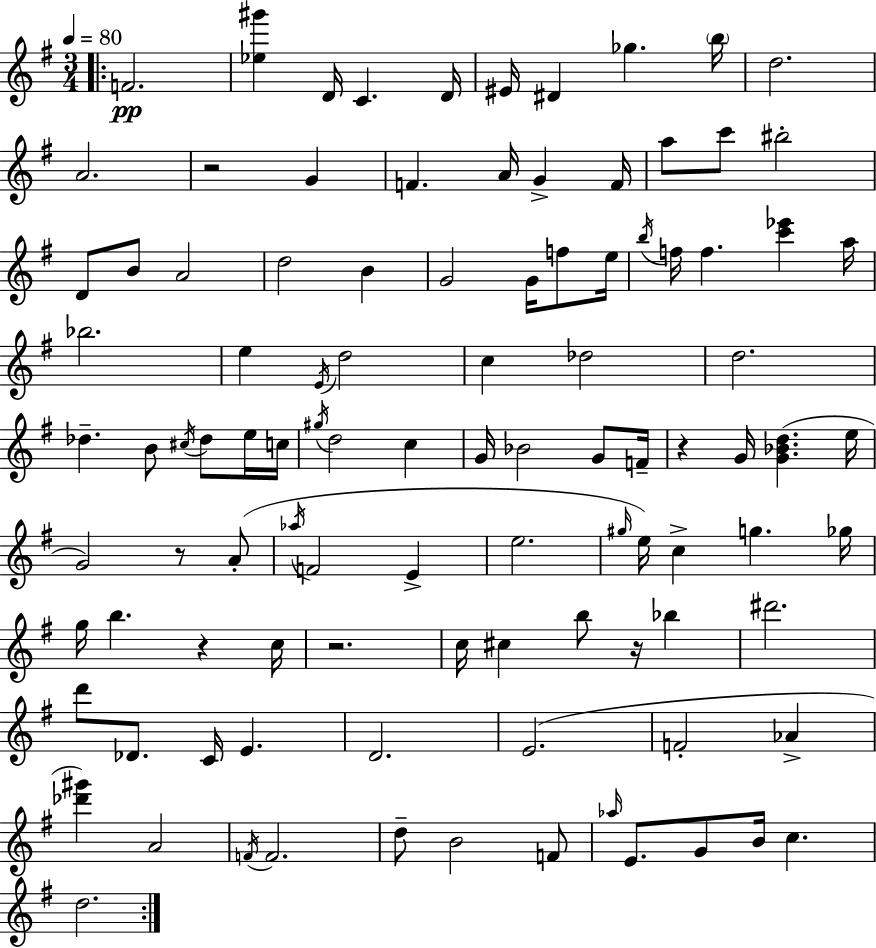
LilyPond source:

{
  \clef treble
  \numericTimeSignature
  \time 3/4
  \key g \major
  \tempo 4 = 80
  \repeat volta 2 { \bar ".|:" f'2.\pp | <ees'' gis'''>4 d'16 c'4. d'16 | eis'16 dis'4 ges''4. \parenthesize b''16 | d''2. | \break a'2. | r2 g'4 | f'4. a'16 g'4-> f'16 | a''8 c'''8 bis''2-. | \break d'8 b'8 a'2 | d''2 b'4 | g'2 g'16 f''8 e''16 | \acciaccatura { b''16 } f''16 f''4. <c''' ees'''>4 a''16 | \break bes''2. | e''4 \acciaccatura { e'16 } d''2 | c''4 des''2 | d''2. | \break des''4.-- b'8 \acciaccatura { cis''16 } des''8 e''16 c''16 | \acciaccatura { gis''16 } d''2 c''4 | g'16 bes'2 g'8 f'16-- | r4 g'16 <g' bes' d''>4.( e''16 | \break g'2) r8 a'8-.( | \acciaccatura { aes''16 } f'2 e'4-> | e''2. | \grace { gis''16 }) e''16 c''4-> g''4. ges''16 | \break g''16 b''4. r4 c''16 | r2. | c''16 cis''4 b''8 r16 bes''4 | dis'''2. | \break d'''8 des'8. c'16 e'4. | d'2. | e'2.( | f'2-. aes'4-> | \break <des''' gis'''>4) a'2 | \acciaccatura { f'16 } f'2. | d''8-- b'2 f'8 | \grace { aes''16 } e'8. g'8 b'16 c''4. | \break d''2. | }
}